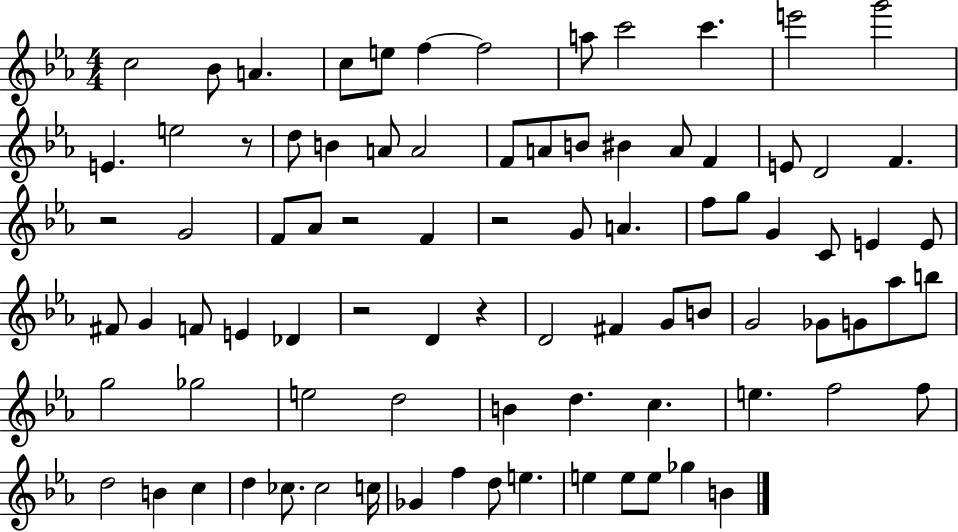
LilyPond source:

{
  \clef treble
  \numericTimeSignature
  \time 4/4
  \key ees \major
  c''2 bes'8 a'4. | c''8 e''8 f''4~ f''2 | a''8 c'''2 c'''4. | e'''2 g'''2 | \break e'4. e''2 r8 | d''8 b'4 a'8 a'2 | f'8 a'8 b'8 bis'4 a'8 f'4 | e'8 d'2 f'4. | \break r2 g'2 | f'8 aes'8 r2 f'4 | r2 g'8 a'4. | f''8 g''8 g'4 c'8 e'4 e'8 | \break fis'8 g'4 f'8 e'4 des'4 | r2 d'4 r4 | d'2 fis'4 g'8 b'8 | g'2 ges'8 g'8 aes''8 b''8 | \break g''2 ges''2 | e''2 d''2 | b'4 d''4. c''4. | e''4. f''2 f''8 | \break d''2 b'4 c''4 | d''4 ces''8. ces''2 c''16 | ges'4 f''4 d''8 e''4. | e''4 e''8 e''8 ges''4 b'4 | \break \bar "|."
}